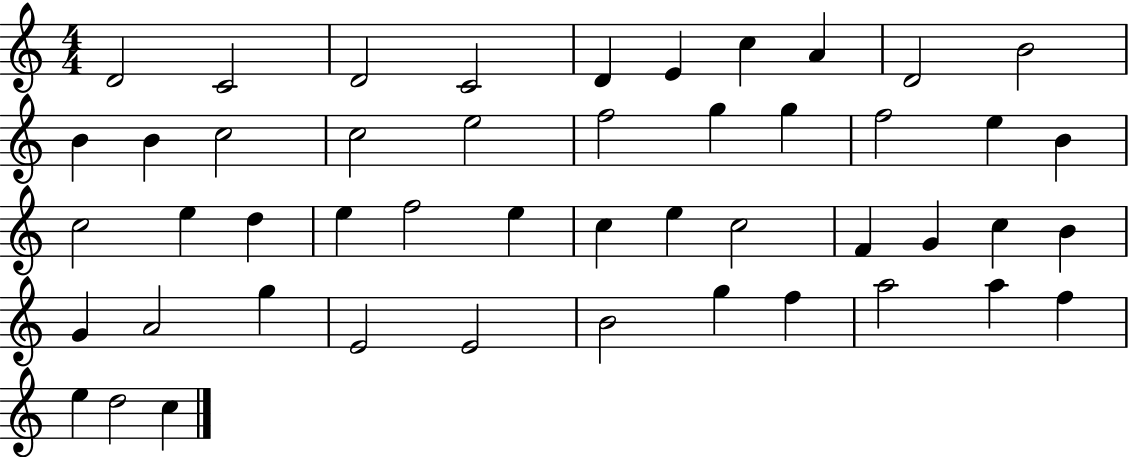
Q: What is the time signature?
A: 4/4